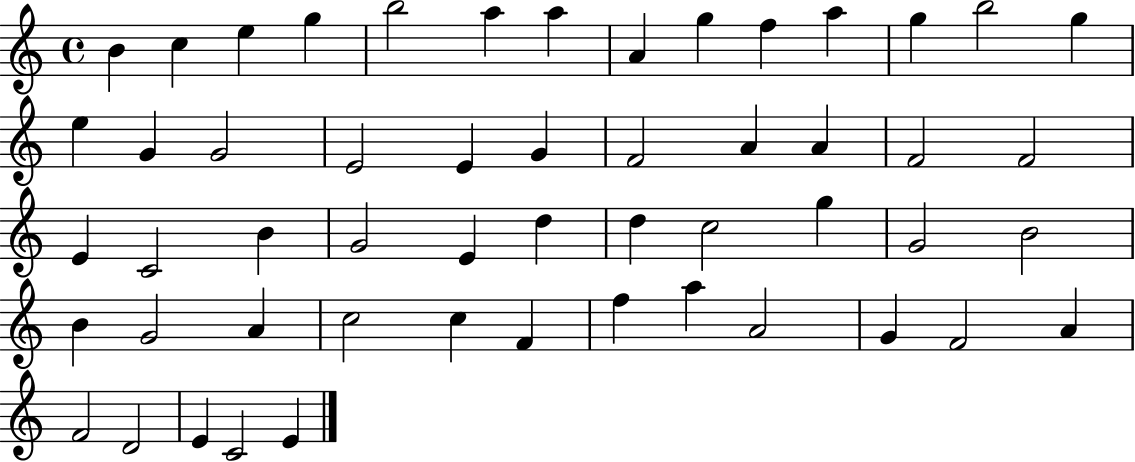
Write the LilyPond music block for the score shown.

{
  \clef treble
  \time 4/4
  \defaultTimeSignature
  \key c \major
  b'4 c''4 e''4 g''4 | b''2 a''4 a''4 | a'4 g''4 f''4 a''4 | g''4 b''2 g''4 | \break e''4 g'4 g'2 | e'2 e'4 g'4 | f'2 a'4 a'4 | f'2 f'2 | \break e'4 c'2 b'4 | g'2 e'4 d''4 | d''4 c''2 g''4 | g'2 b'2 | \break b'4 g'2 a'4 | c''2 c''4 f'4 | f''4 a''4 a'2 | g'4 f'2 a'4 | \break f'2 d'2 | e'4 c'2 e'4 | \bar "|."
}